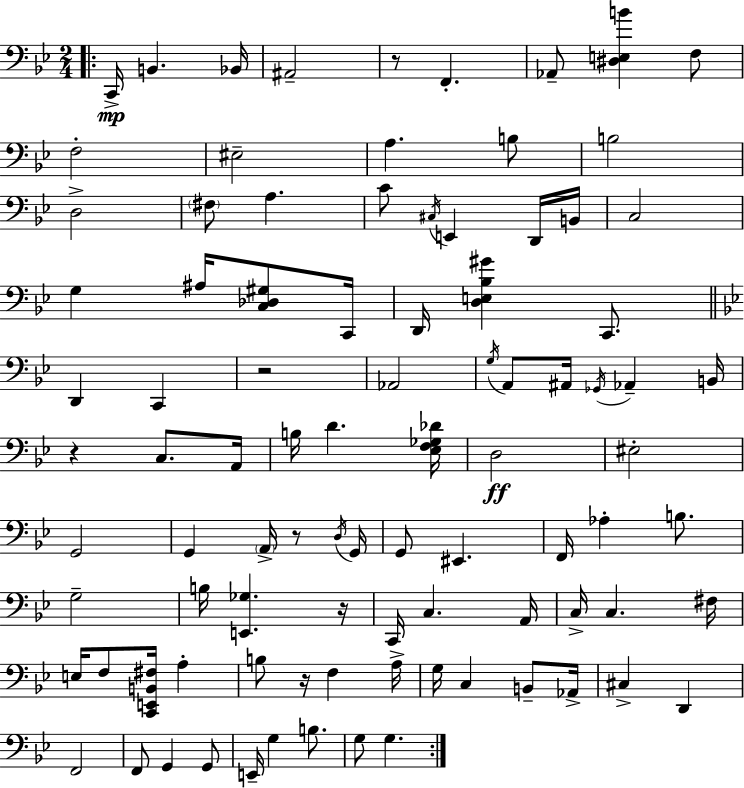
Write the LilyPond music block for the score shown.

{
  \clef bass
  \numericTimeSignature
  \time 2/4
  \key g \minor
  \repeat volta 2 { \bar ".|:" c,16->\mp b,4. bes,16 | ais,2-- | r8 f,4.-. | aes,8-- <dis e b'>4 f8 | \break f2-. | eis2-- | a4. b8 | b2 | \break d2-> | \parenthesize fis8 a4. | c'8 \acciaccatura { cis16 } e,4 d,16 b,16 | c2 | \break g4 ais16 <c des gis>8 c,16 | d,16 <d e bes gis'>4 c,8. | \bar "||" \break \key g \minor d,4 c,4 | r2 | aes,2 | \acciaccatura { g16 } a,8 ais,16 \acciaccatura { ges,16 } aes,4-- b,16 | \break r4 c8. a,16 | b16 d'4. <ees f ges des'>16 | d2\ff | eis2-. | \break g,2 | g,4 \parenthesize a,16-> r8 \acciaccatura { d16 } g,16 | g,8 eis,4. | f,16 aes4-. b8. | \break g2-- | b16 <e, ges>4. r16 | c,16 c4. a,16 | c16-> c4. fis16 | \break e16 f8 <c, e, b, fis>16 a4-. | b8 r16 f4 a16-> | g16 c4 b,8-- aes,16-> | cis4-> d,4 | \break f,2 | f,8 g,4 g,8 | e,16-- g4 b8. | g8 g4. | \break }
}